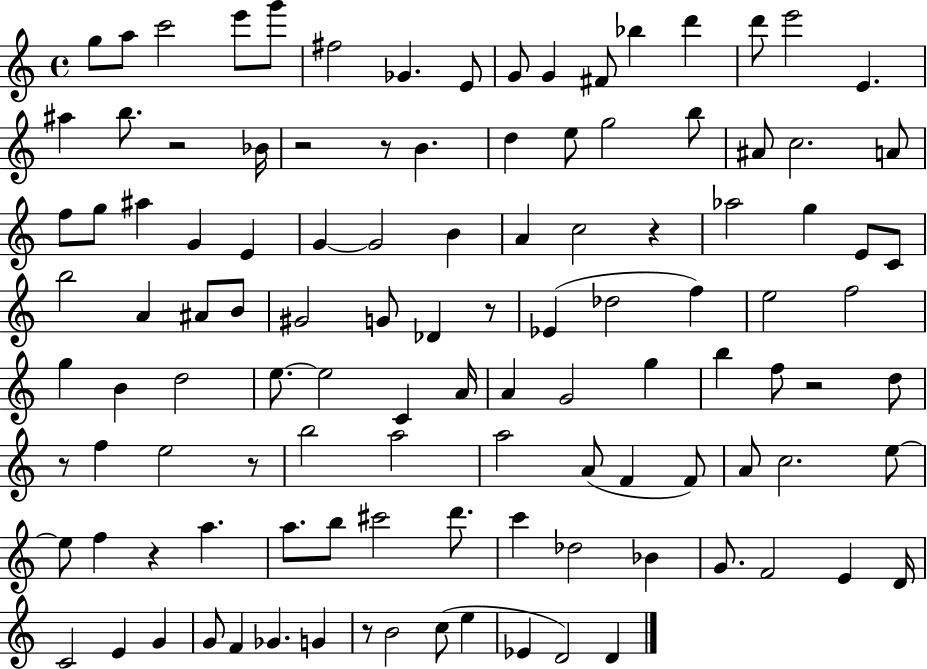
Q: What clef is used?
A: treble